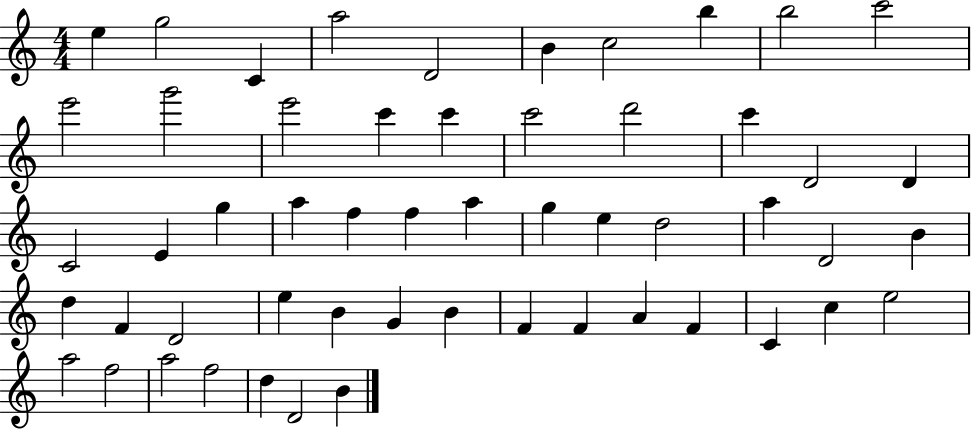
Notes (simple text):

E5/q G5/h C4/q A5/h D4/h B4/q C5/h B5/q B5/h C6/h E6/h G6/h E6/h C6/q C6/q C6/h D6/h C6/q D4/h D4/q C4/h E4/q G5/q A5/q F5/q F5/q A5/q G5/q E5/q D5/h A5/q D4/h B4/q D5/q F4/q D4/h E5/q B4/q G4/q B4/q F4/q F4/q A4/q F4/q C4/q C5/q E5/h A5/h F5/h A5/h F5/h D5/q D4/h B4/q